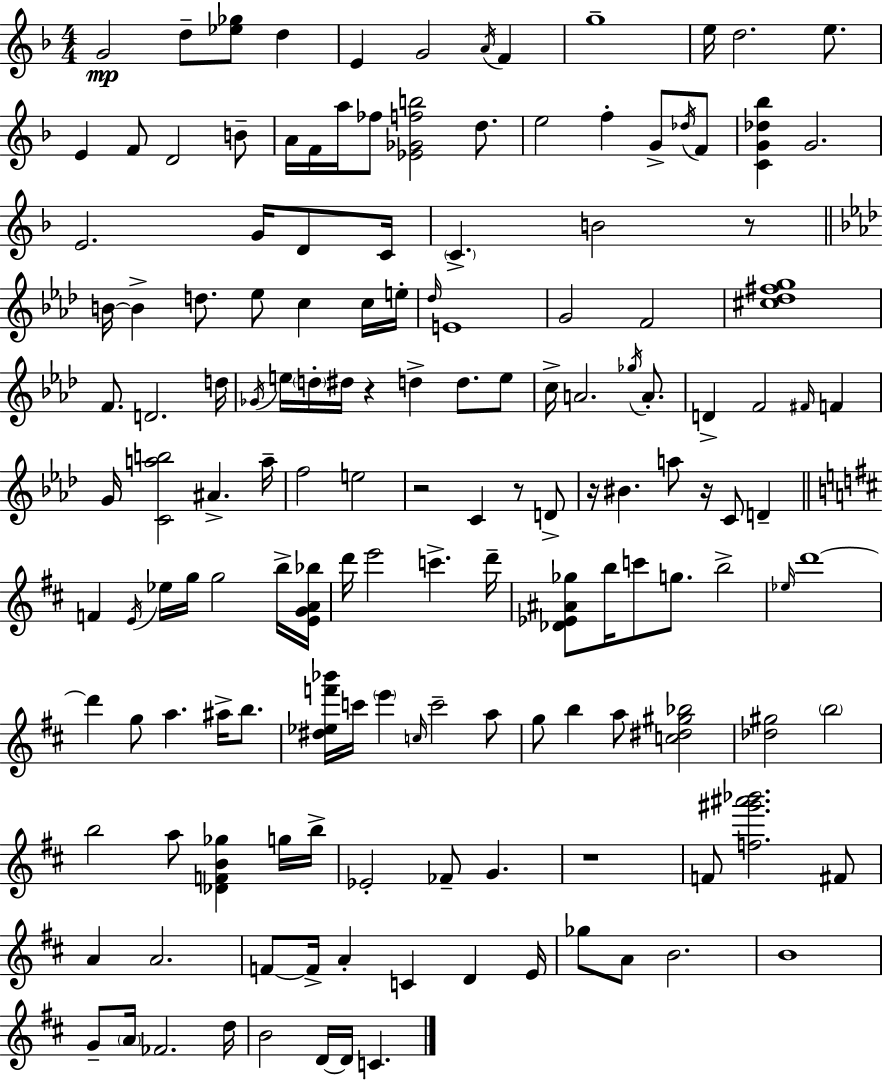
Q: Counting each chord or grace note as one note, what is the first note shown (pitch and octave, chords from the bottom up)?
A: G4